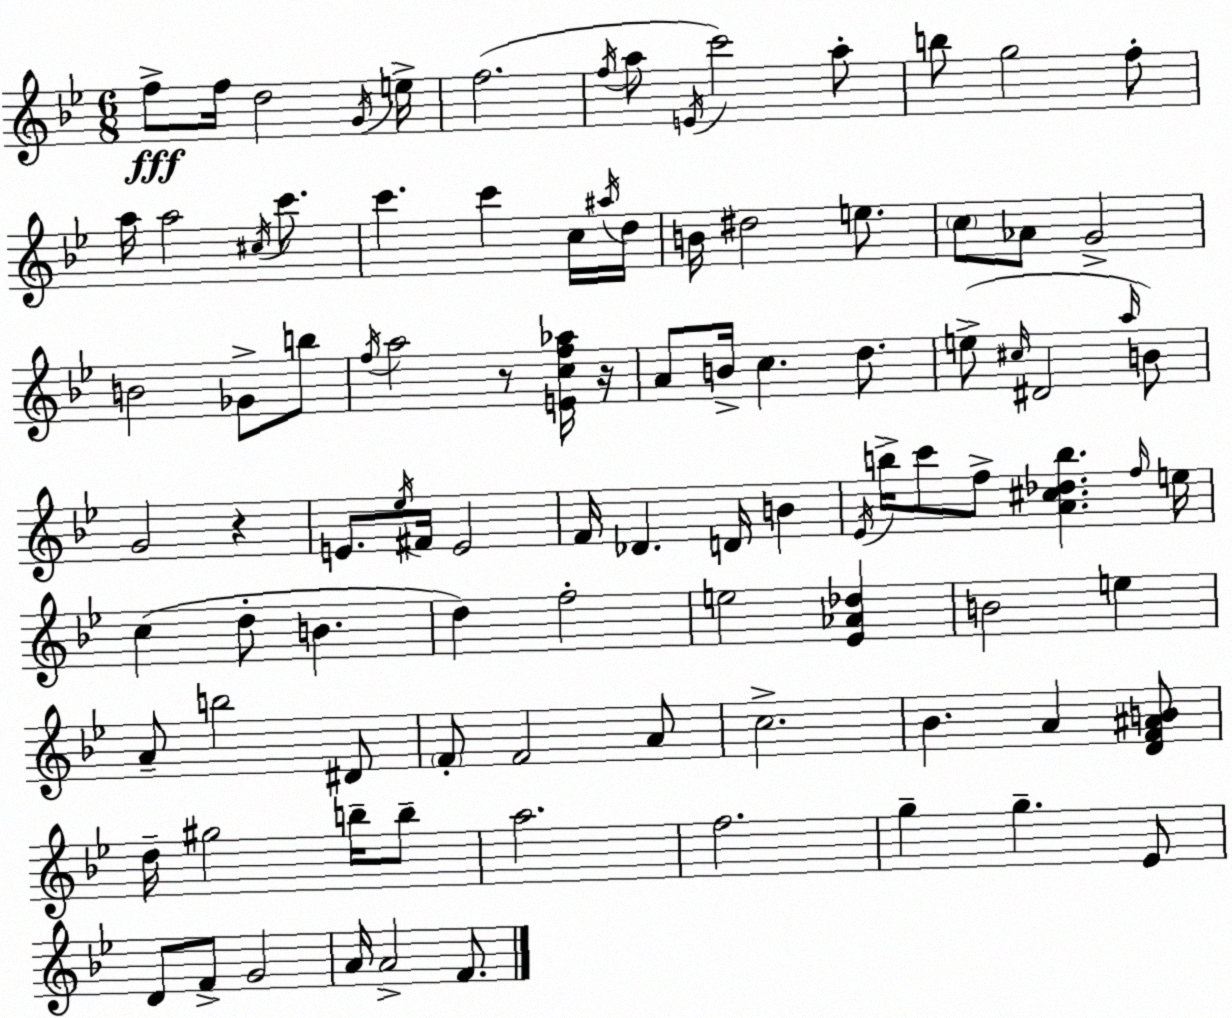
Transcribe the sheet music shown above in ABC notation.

X:1
T:
M:6/8
L:1/8
K:Bb
!fff!!accent!f f/2 d4 {/G/2} !accent!=e/2 | (f6 | {/f/2} a {/=E/2} c'4) .a | =b g4 .f |
a/2 a4 {/^c/2} =c'3/2 | c'3 c'2 c/2 {/^a/2} d/2 | =B/2 ^d4 =e3/2 | c _A !accent!G4 |
=B4 !accent!_G =b | {/f/2} a4 z [=Ecf_a]/2 z/2 | A !accent!=B/2 c3 d3/2 | (!accent!=e {^c/2} ^D4 {a/2} =B) |
G4 z2 | =E3/2 {/_e/2} ^F/2 =E4 | F/2 _D3 =D/2 =B2 | {/E/2} !accent!=b/2 c' !accent!f [A^c_d=b]3 {f/2} =e/2 |
(c2 .d =B3 | d2) .f4 | =e4 [_E_A_d]2 | =B4 =e2 |
!tenuto!A =b4 ^D | .F F4 A | !accent!c6 | B3 A2 [DF^A=B] |
!tenuto!d/2 ^g4 !tenuto!=b/2 !tenuto!=b | a6 | f6 | !tenuto!g2 !tenuto!g3 E |
D !accent!F G4 | A/2 !accent!A4 F3/2 |]